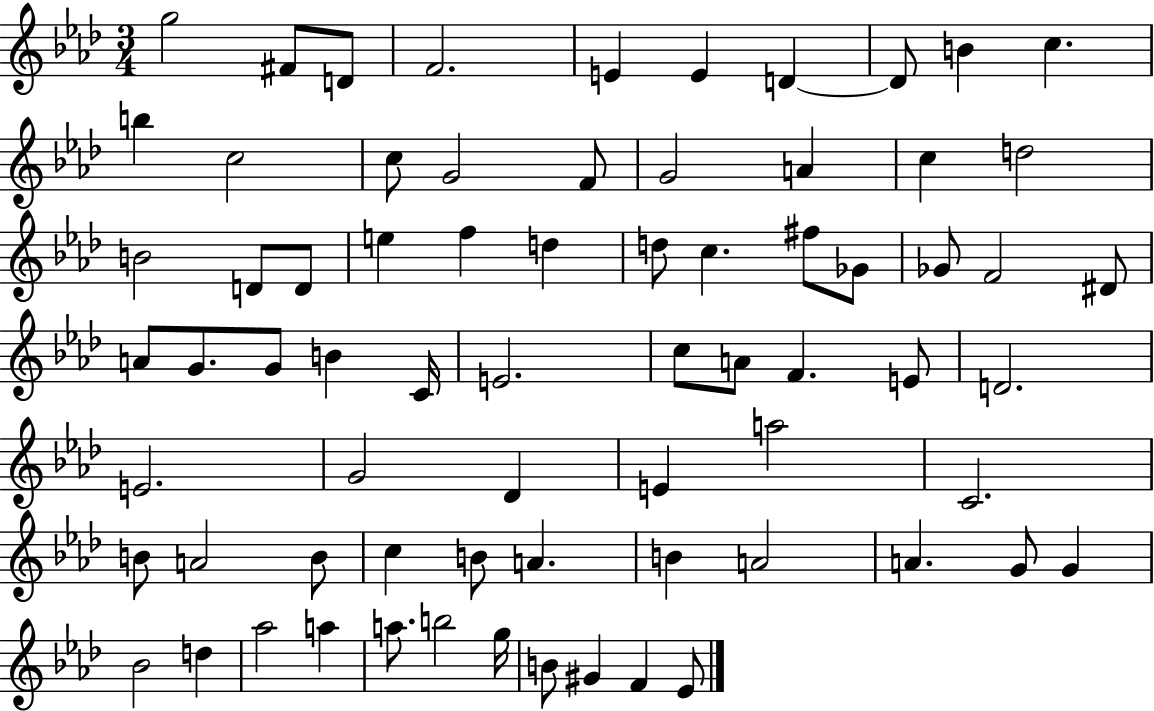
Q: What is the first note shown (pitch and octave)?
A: G5